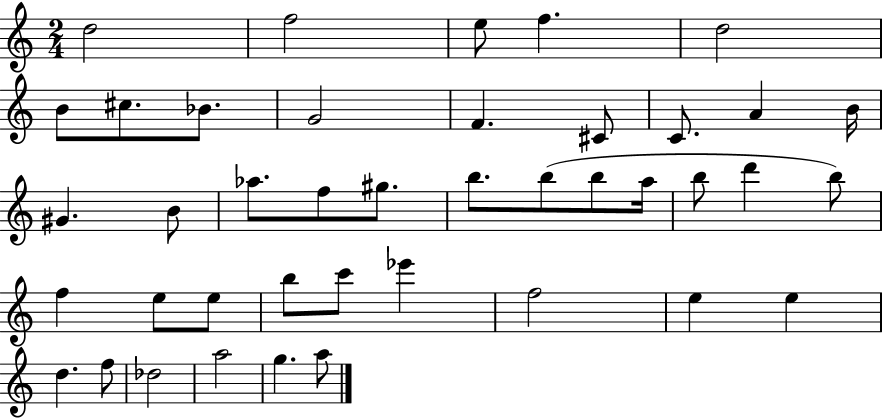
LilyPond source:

{
  \clef treble
  \numericTimeSignature
  \time 2/4
  \key c \major
  d''2 | f''2 | e''8 f''4. | d''2 | \break b'8 cis''8. bes'8. | g'2 | f'4. cis'8 | c'8. a'4 b'16 | \break gis'4. b'8 | aes''8. f''8 gis''8. | b''8. b''8( b''8 a''16 | b''8 d'''4 b''8) | \break f''4 e''8 e''8 | b''8 c'''8 ees'''4 | f''2 | e''4 e''4 | \break d''4. f''8 | des''2 | a''2 | g''4. a''8 | \break \bar "|."
}